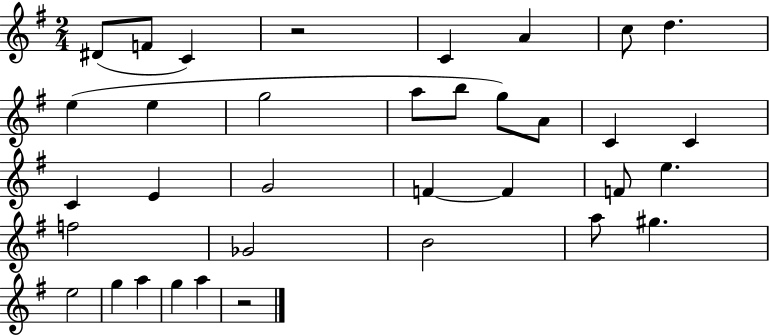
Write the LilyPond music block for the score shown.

{
  \clef treble
  \numericTimeSignature
  \time 2/4
  \key g \major
  dis'8( f'8 c'4) | r2 | c'4 a'4 | c''8 d''4. | \break e''4( e''4 | g''2 | a''8 b''8 g''8) a'8 | c'4 c'4 | \break c'4 e'4 | g'2 | f'4~ f'4 | f'8 e''4. | \break f''2 | ges'2 | b'2 | a''8 gis''4. | \break e''2 | g''4 a''4 | g''4 a''4 | r2 | \break \bar "|."
}